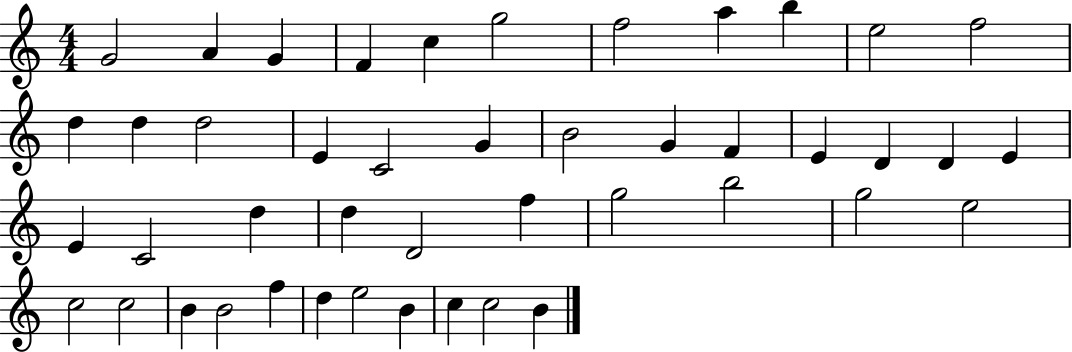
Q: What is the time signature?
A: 4/4